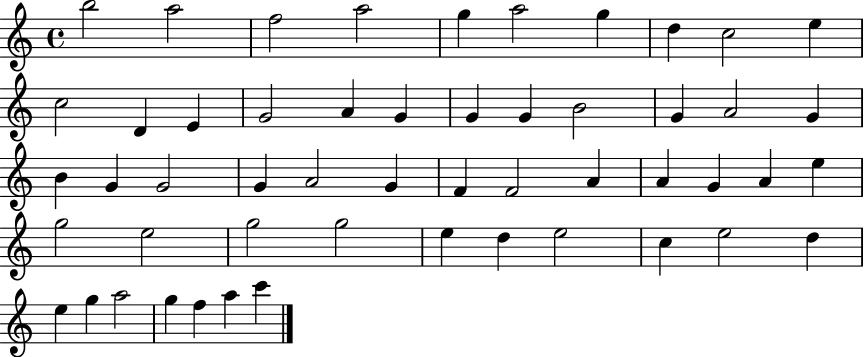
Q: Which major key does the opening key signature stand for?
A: C major